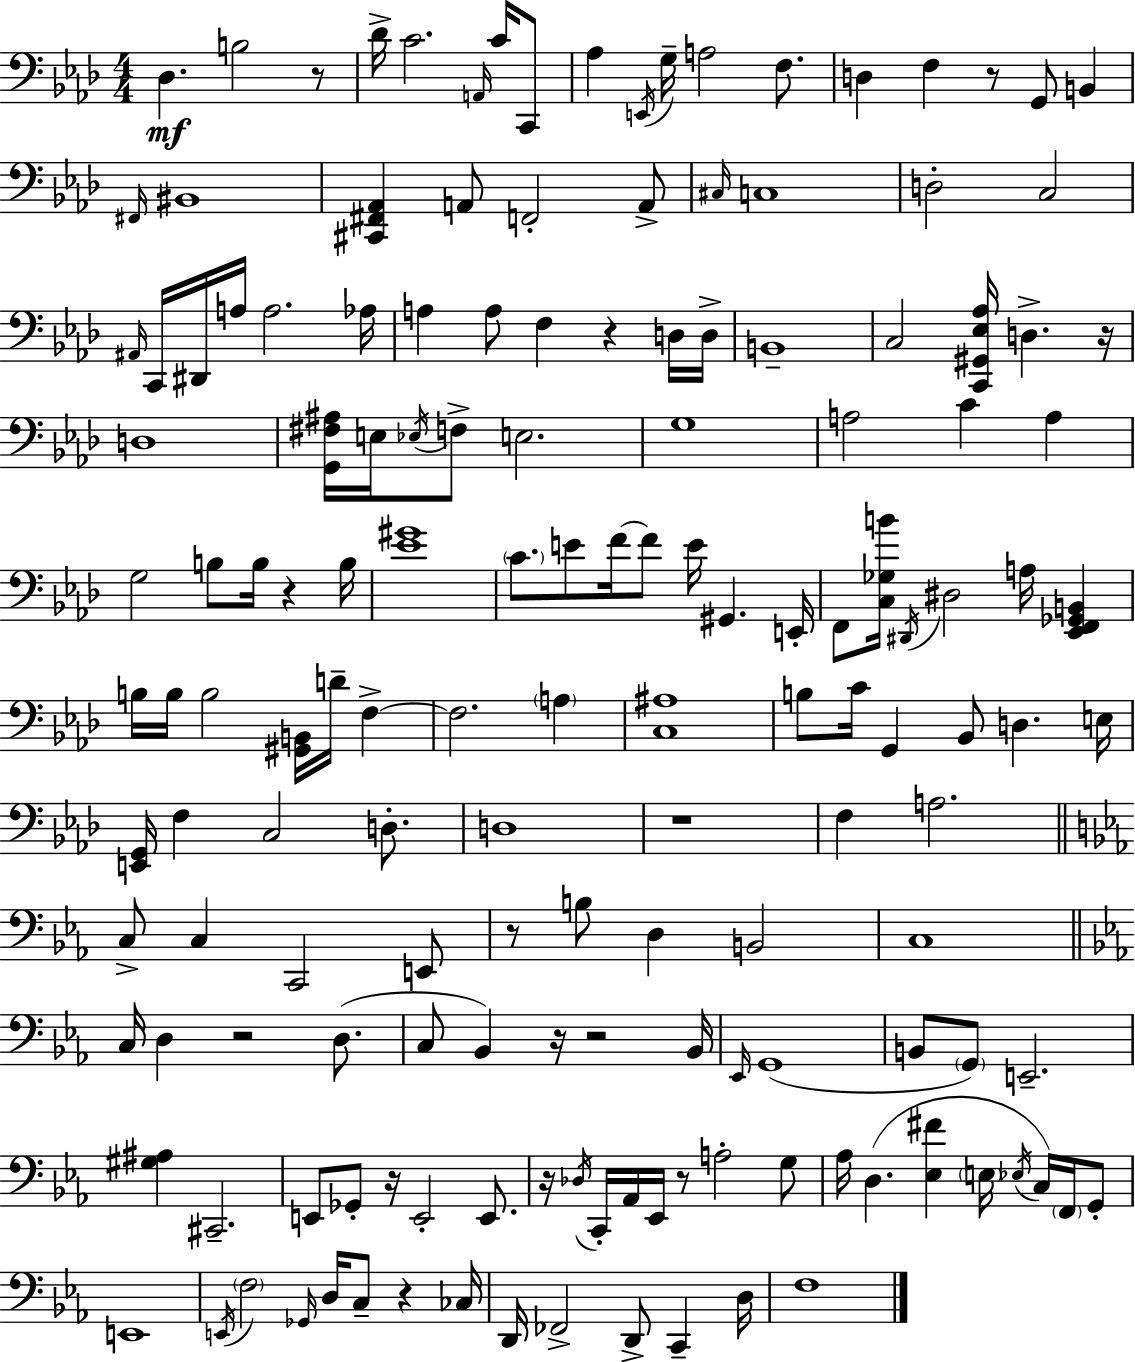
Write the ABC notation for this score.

X:1
T:
M:4/4
L:1/8
K:Fm clef=bass
!mf!D,3 =B,4 z | !accent!D/2 C6 {=A,,/2} C/2 C,, | A,2 {/=E,,/2} !tenuto!G,/2 =A,4 F,3/2 | =D,2 F,2 z G,, =B,,2 |
{^F,,/2} ^B,,8 | [^C,,^F,,A,,]2 =A,, .=F,,4 !accent!=A,, | {^C,/2} =C,8 | .=D,4 C,4 |
{^A,,/2} C,,/2 ^D,,/2 =A,/2 =A,6 _A,/2 | =A,2 =A, F,2 z2 =D,/2 !accent!=D,/2 | !tenuto!=B,,8 | C,4 [C,,^G,,E,A,]/2 !accent!=D,3 z/2 |
=D,8 | [G,,^F,^A,]/2 =E,/2 {/_E,/2} !accent!=F, =E,6 | G,8 | =A,4 C2 =A,2 |
G,4 =B, =B,/2 z2 =B,/2 | [E^G]8 | C3/2 =E F/2- F =E/2 ^G,,3 .=E,,/2 | F,, [C,_G,=B]/2 {/^D,,/2} ^D,4 =A,/2 [E,,F,,_G,,=B,,]2 |
=B,/2 =B,/2 =B,4 [^G,,=B,,]/2 !tenuto!=D/2 !accent!F,2- | F,6 =A,2 | [C,^A,]8 | =B, C/2 G,,2 _B,, =D,3 =E,/2 |
[=E,,G,,]/2 F,2 C,4 .=D,3/2 | =D,8 | z8 | F,2 =A,6 ||
K:Eb clef=bass
!accent!C, C,2 C,,4 =E,, | z =B, D,2 =B,,4 | C,8 ||
K:Eb clef=bass
C,/2 D,2 z4 (D,3/2 | C, B,,2) z/2 z4 B,,/2 | {E,,/2} (G,,8 | =B,, G,,) !tenuto!=E,,6 |
[^G,^A,]2 !tenuto!^C,,6 | =E,, ._G,, z/2 .=E,,4 =E,,3/2 | z/2 {/_D,/2} .C,,/2 A,,/2 E,,/2 z .=A,4 G, | A,/2 (D,3 [E,^F]2 =E,/2 {/_E,/2} C,/2) =F,,/2 .G,, |
=E,,8 | {/=E,,/2} F,4 {_G,,/2} D,/2 !tenuto!C, z2 _C,/2 | D,,/2 !accent!_F,,4 !accent!D,, !tenuto!C,,2 D,/2 | F,8 |]